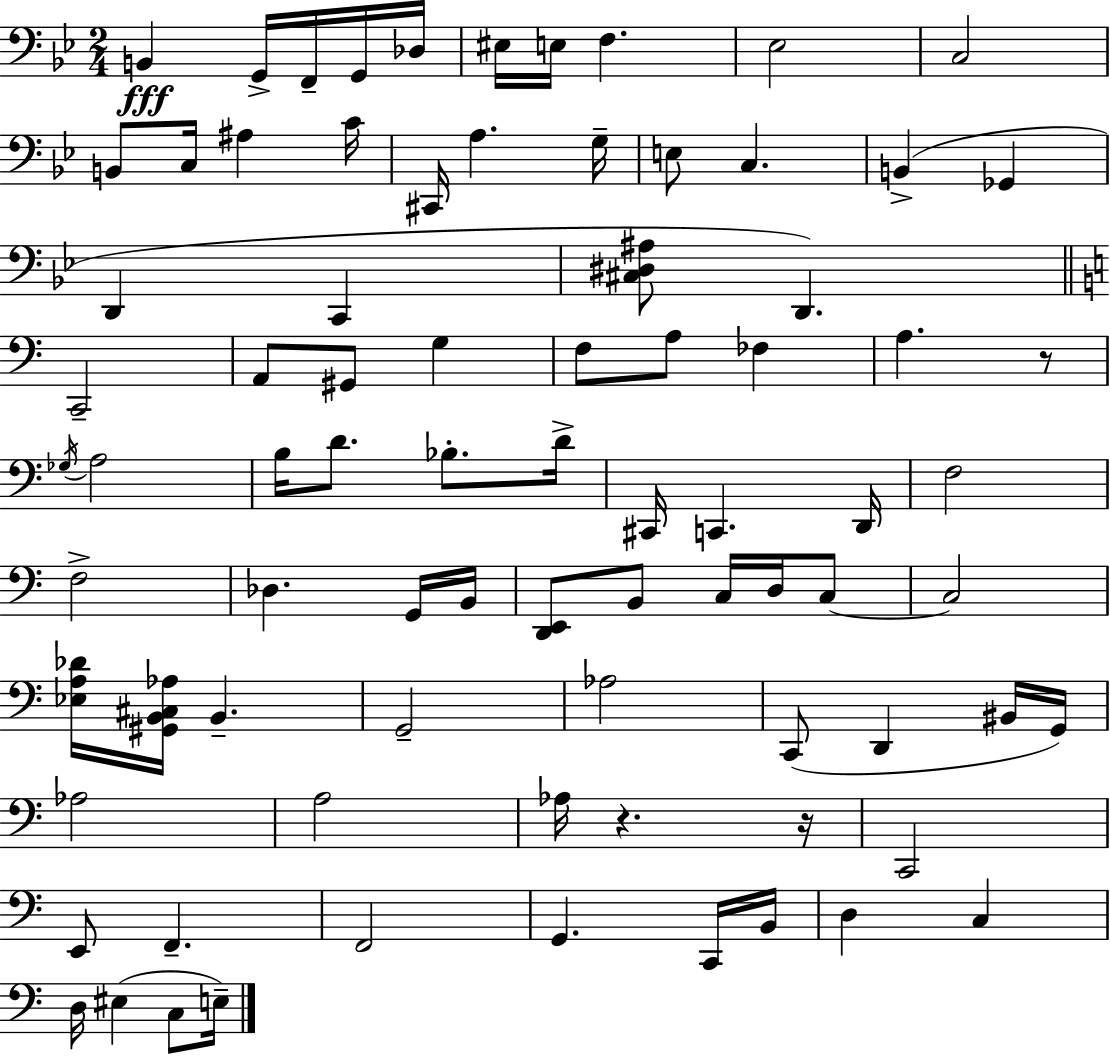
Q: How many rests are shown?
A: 3